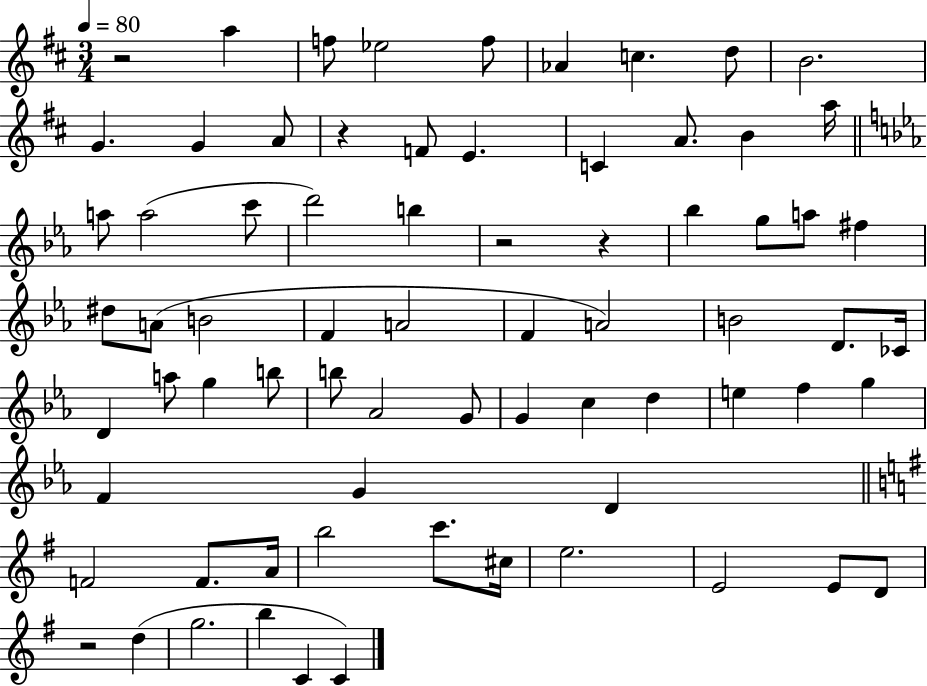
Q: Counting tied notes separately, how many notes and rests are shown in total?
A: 72